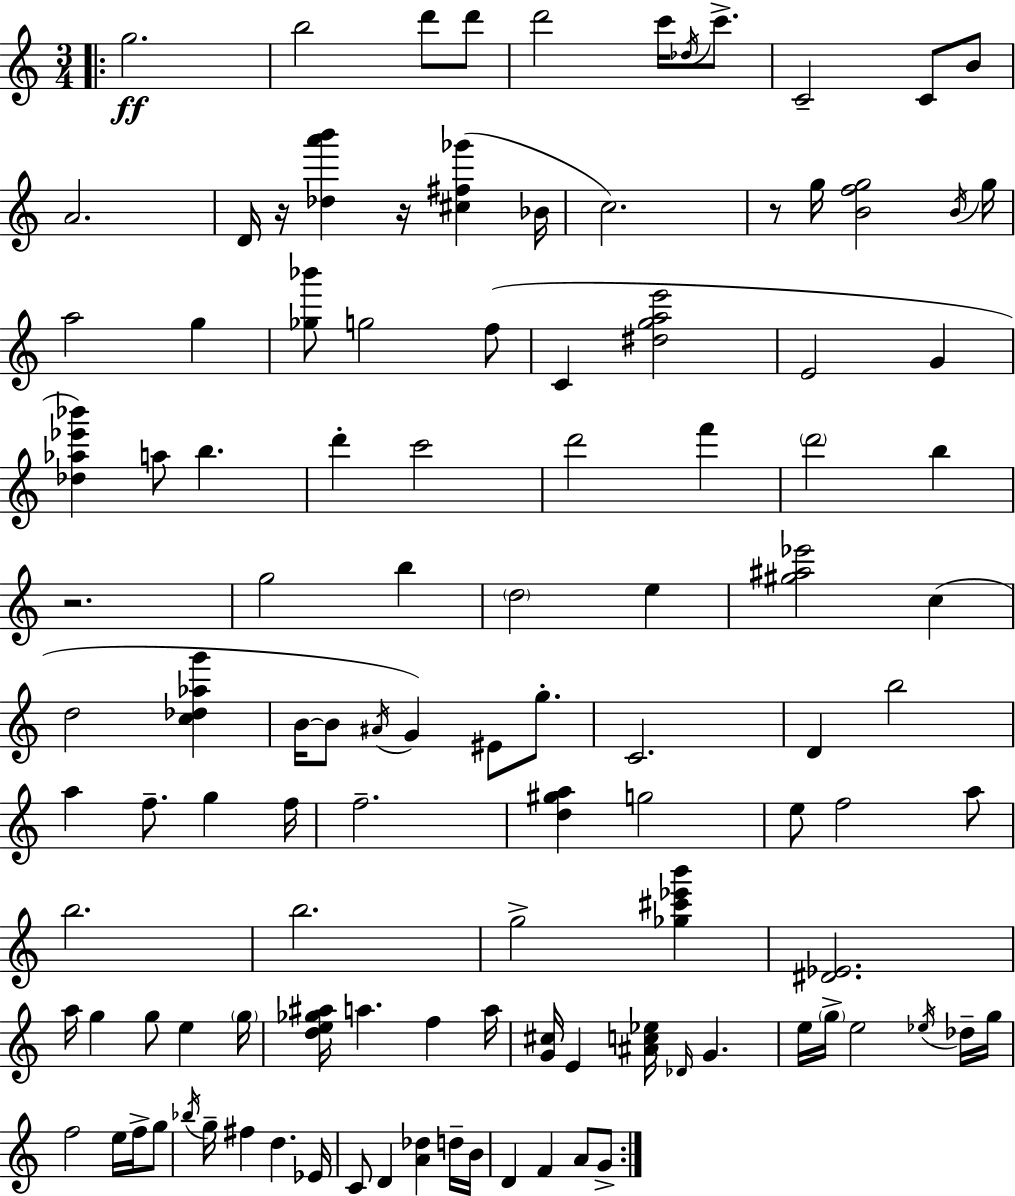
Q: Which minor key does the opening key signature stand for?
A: A minor